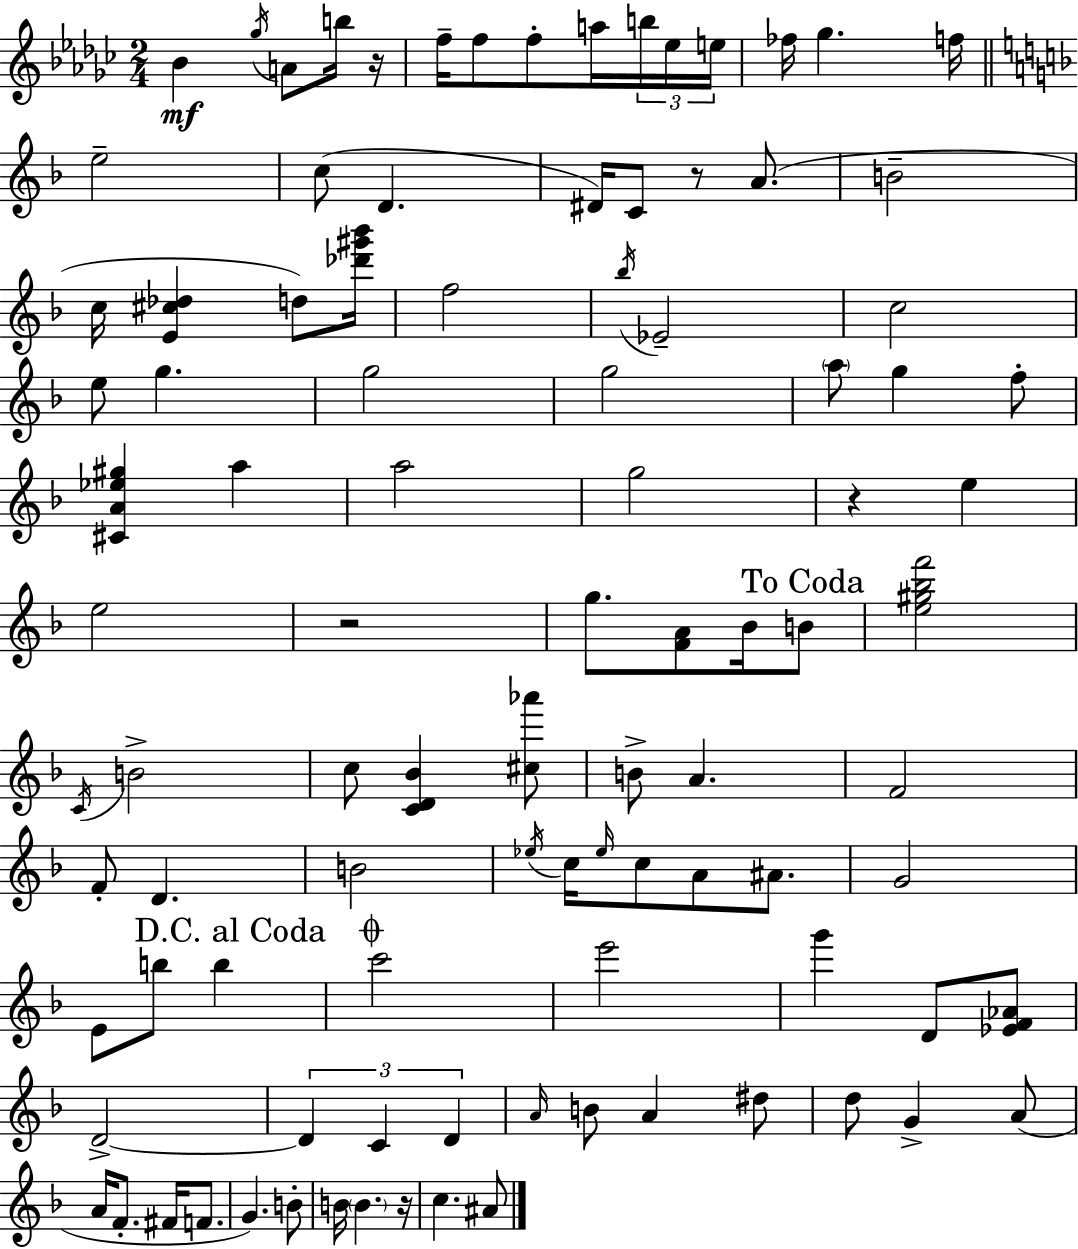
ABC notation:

X:1
T:
M:2/4
L:1/8
K:Ebm
!mf!B2 {/g/2} =A =b/2 z/2 | !tenuto!f/2 f .f =a/2 (3=b/2 e/2 =e/2 | _f/2 g3 =f/2 ||
K:F
!tenuto!e4 | (c D3 | ^D/2) C z (A3/2 | !tenuto!=B4 |
c/2 [E^c_d]2 =d) [_d'^g'b']/2 | f4 | {/b/2} !tenuto!_E4 | c4 |
e g3 | g4 | g4 | a g2 .f |
[^CA_e^g]2 a2 | a4 | g4 | z2 e2 |
e4 | z4 | g3/2 [FA] B/2 =B "^To Coda"| [e^gbf']4 |
{/C/2} !accent!=B4 | c [CDB]2 [^c_a'] | !accent!=B A3 | F4 |
.F D3 | =B4 | {/_e/2} c/2 {_e/2} c A ^A3/2 | G4 |
E =b =b2 "^D.C. al Coda"| !coda!c'4 | e'4 | g'2 D [_EF_A] |
!accent!D4- | (3D2 C2 D2 | {A/2} =B A2 ^d | d !accent!G2 (A |
A/2 .F3/2 ^F/2 =F3/2 | G3) .=B | =B/2 =B3 z/2 | c3 ^A |]